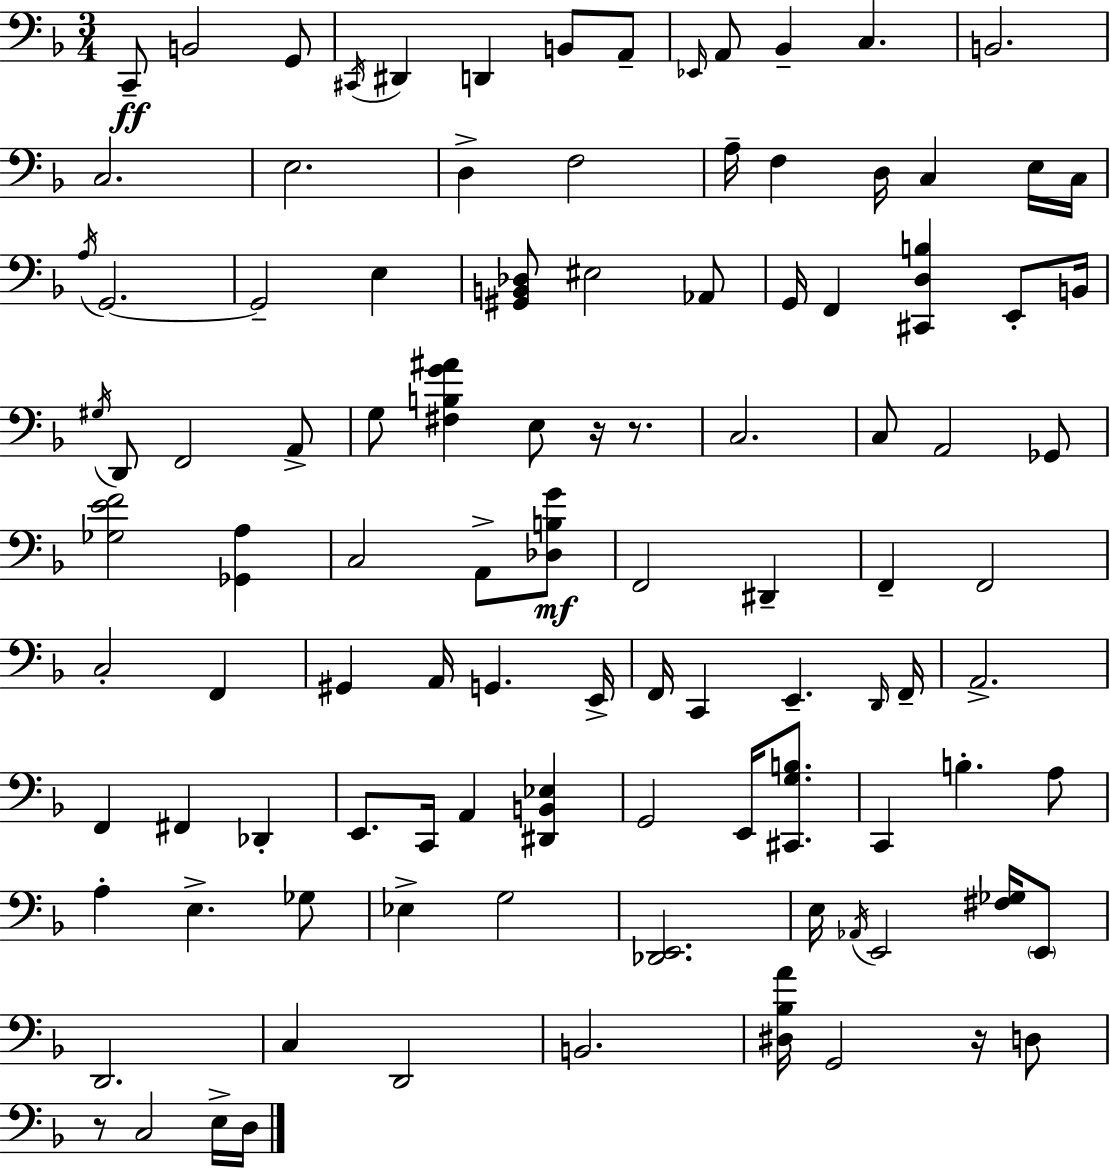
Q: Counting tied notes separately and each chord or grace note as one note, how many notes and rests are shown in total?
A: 105